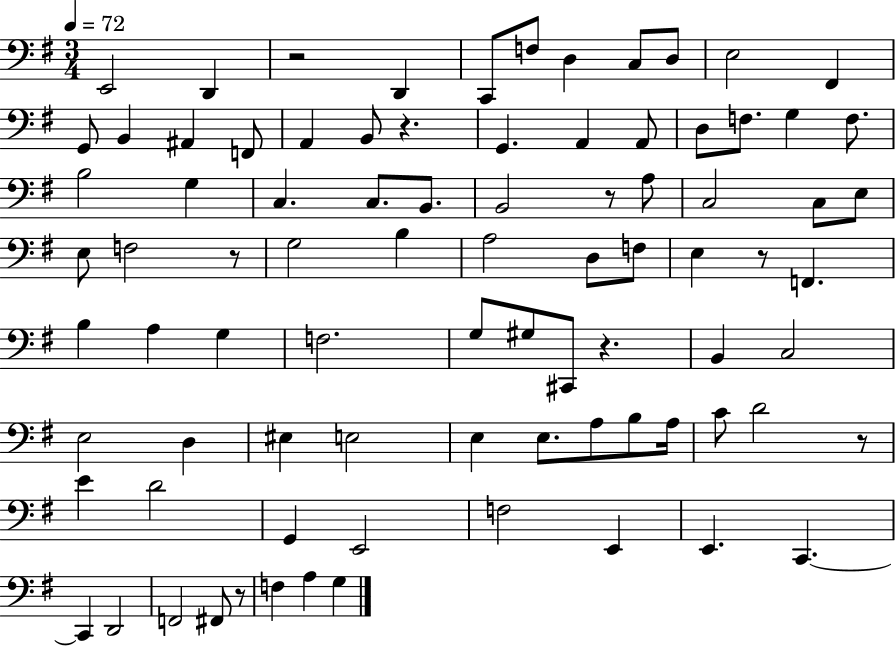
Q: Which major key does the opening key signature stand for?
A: G major